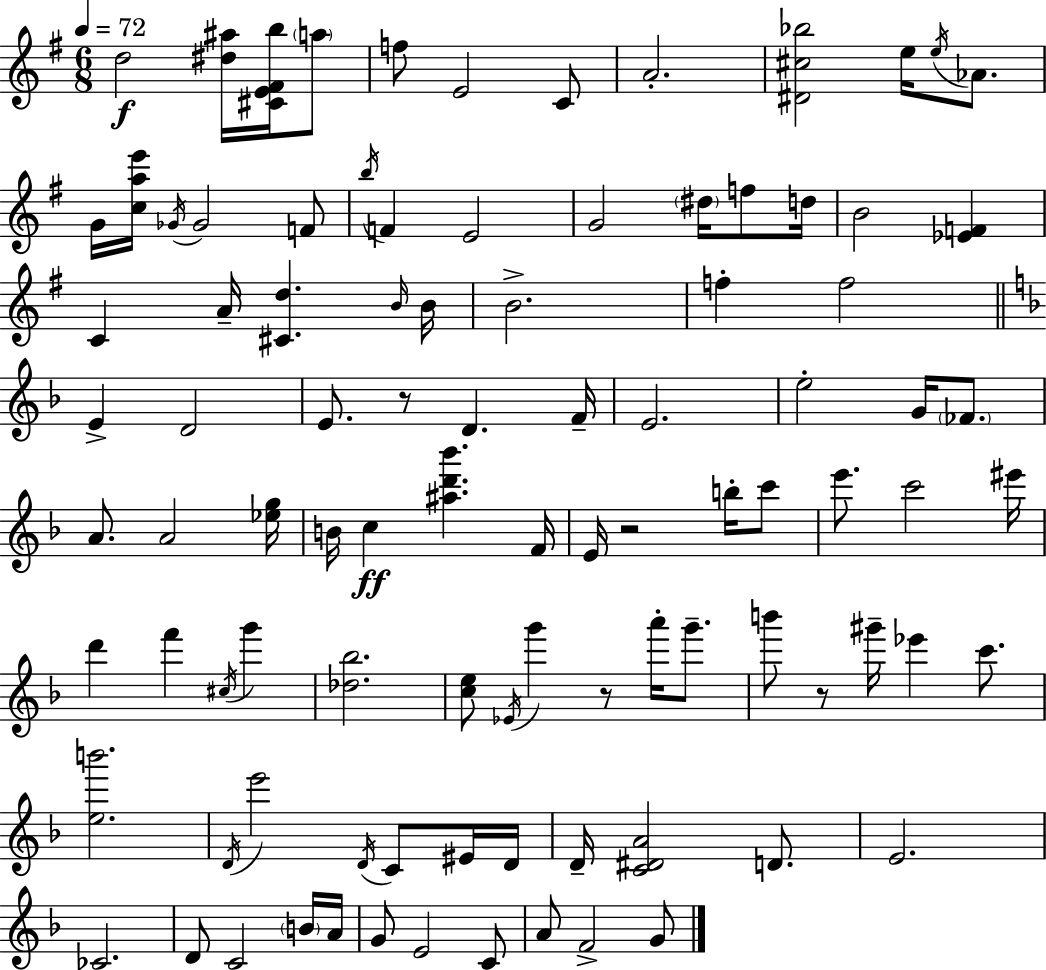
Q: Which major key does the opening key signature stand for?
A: G major